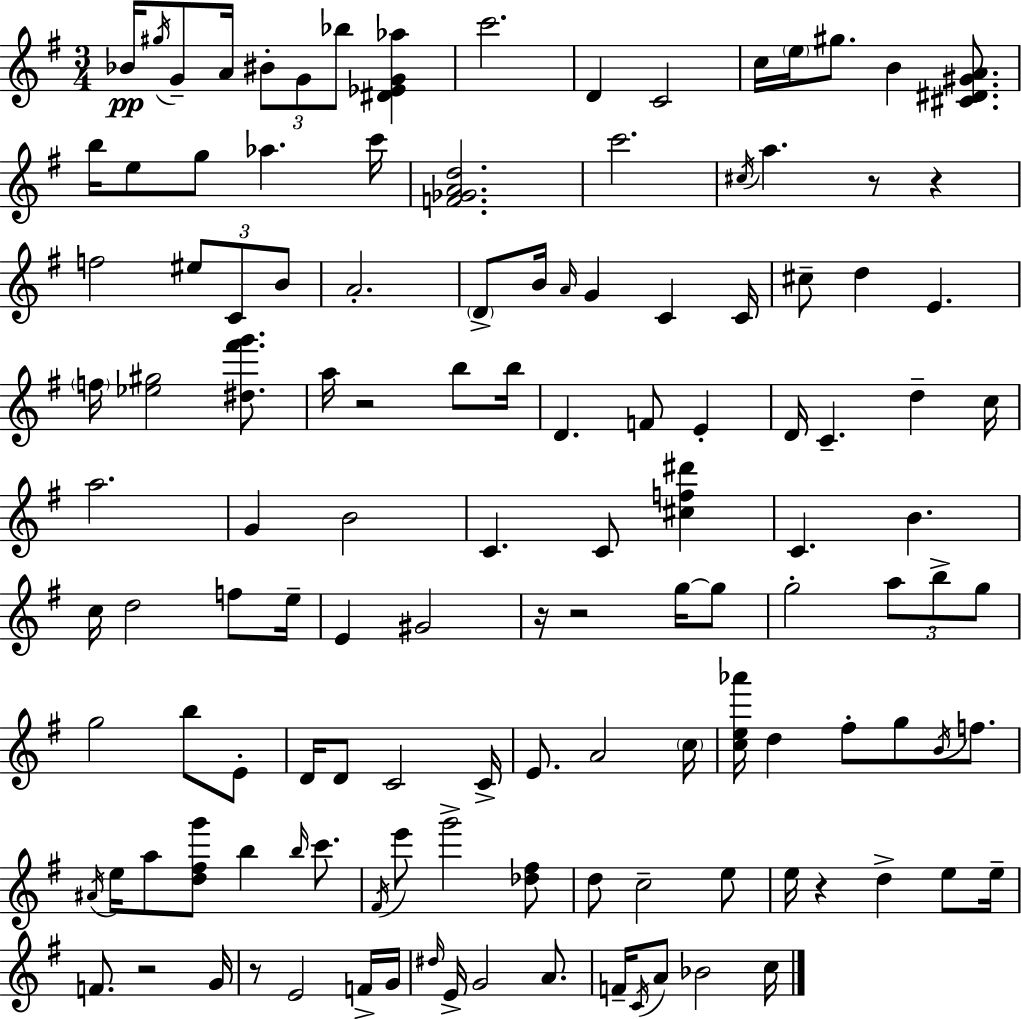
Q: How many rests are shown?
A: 8